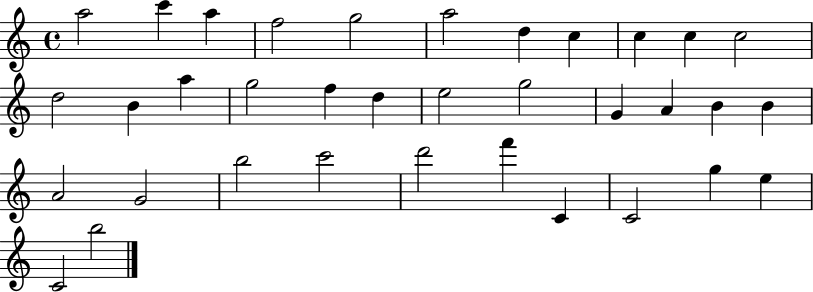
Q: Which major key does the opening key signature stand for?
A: C major